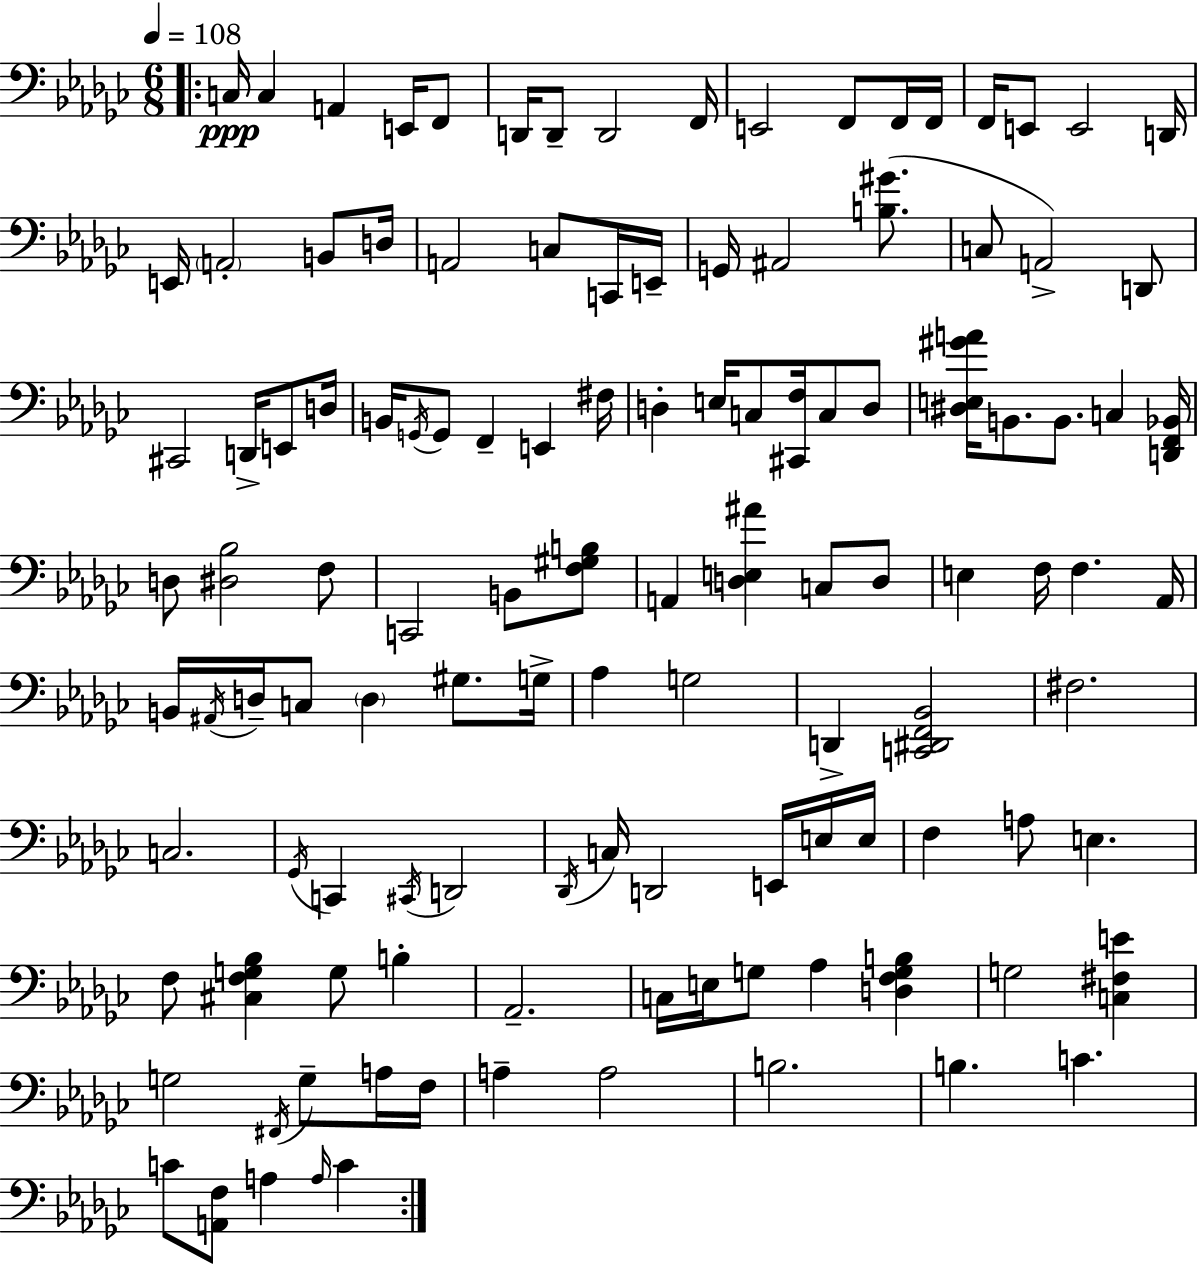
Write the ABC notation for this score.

X:1
T:
M:6/8
L:1/8
Q:1/4=108
K:Ebm clef=bass
|: !ppp!=C,/2 =C,2 =A,,2 =E,,/2 F,, | =D,,/2 !tenuto!=D,, =D,,4 F,,/2 | =E,,4 F,, F,,/2 F,,/2 | F,,/2 =E,, =E,,4 =D,,/2 |
=E,,/2 .=A,,4 =B,, =D,/2 | =A,,4 =C, =C,,/2 !tenuto!=E,,/2 | =G,,/2 ^A,,4 ([=B,^G]3/2 | =C, !accent!=A,,4) =D,, |
^C,,4 !accent!=D,,/2 =E,, =D,/2 | =B,,/2 {/=G,,/2} =G,, !tenuto!F,,2 =E,,2 ^F,/2 | .=D,2 =E,/2 =C, [^C,,F,]/2 =C, =D, | [^D,=E,^G=A]/2 =B,,3/2 =B,,3/2 =C,2 [=D,,F,,_B,,]/2 |
=D, [^D,B,]4 F, | =C,,4 =B,, [F,^G,=B,] | =A,,2 [=D,=E,^A]2 =C, =D, | =E,2 F,/2 F,3 A,,/2 |
=B,,/2 {/^A,,/2} !tenuto!=D,/2 =C, =D,2 ^G,3/2 !accent!=G,/2 | A,2 =G,4 | !accent!=D,,2 [=C,,^D,,F,,B,,]4 | ^F,6 |
=C,6 | {/G,,/2} =C,,2 {/^C,,/2} =D,,4 | {/D,,/2} =C,/2 =D,,4 =E,,/2 =E,/2 =E,/2 | F,2 =A, =E,3 |
F, [^C,F,=G,B,]2 =G, .=B,2 | !tenuto!A,,6 | =C,/2 =E,/2 =G, A,2 [=D,F,=G,=B,]2 | =G,4 [=C,^F,=E]2 |
=G,4 {/^F,,/2} !tenuto!=G, =A,/2 =F,/2 | !tenuto!=A,2 =A,4 | =B,6 | =B,3 =C3 |
=C [=A,,F,] =A,2 {=A,/2} =C2 :|